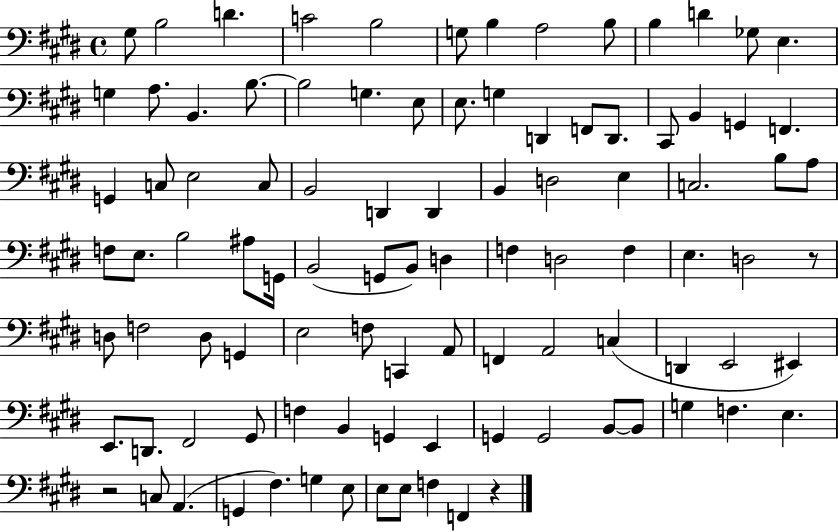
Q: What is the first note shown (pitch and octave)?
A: G#3